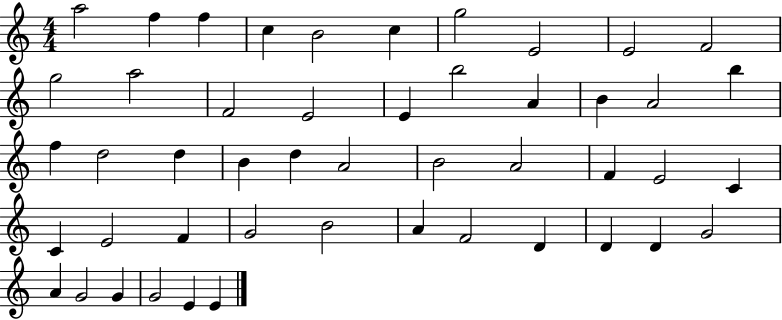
X:1
T:
M:4/4
L:1/8
K:C
a4 f2 f2 | c2 B4 c2 | g4 E4 | E4 F4 |
g4 a4 | F4 E4 | E2 b4 A2 | B2 A4 b2 |
f2 d4 d2 | B2 d2 A4 | B4 A4 | F2 E4 C2 |
C2 E4 F2 | G4 B4 | A2 F4 D2 | D2 D2 G4 |
A2 G4 G2 | G4 E2 E2 |]